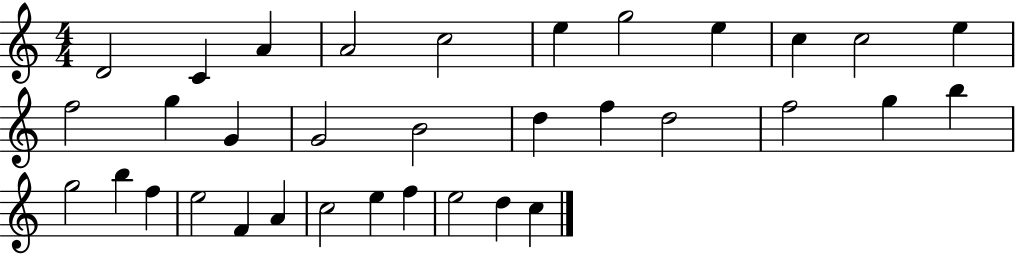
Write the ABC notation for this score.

X:1
T:
M:4/4
L:1/8
K:C
D4 C2 A2 | A4 c4 | e2 g4 e2 | c2 c4 e2 |
f4 g2 G2 | G4 B4 | d2 f2 d4 | f4 g2 b2 |
g4 b2 f2 | e4 F2 A2 | c4 e2 f2 | e4 d2 c2 |]